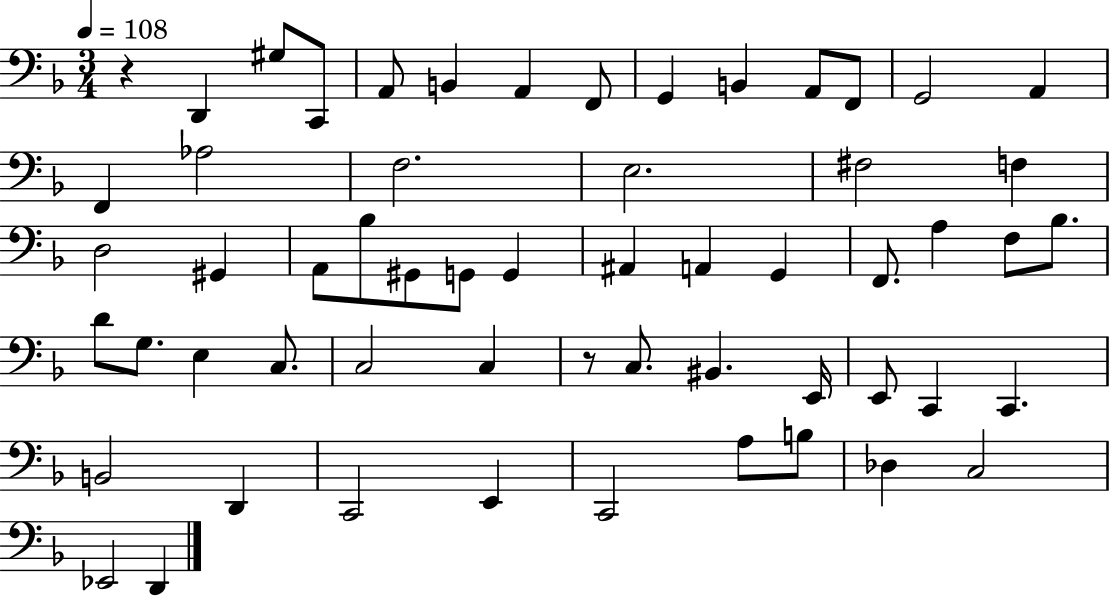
R/q D2/q G#3/e C2/e A2/e B2/q A2/q F2/e G2/q B2/q A2/e F2/e G2/h A2/q F2/q Ab3/h F3/h. E3/h. F#3/h F3/q D3/h G#2/q A2/e Bb3/e G#2/e G2/e G2/q A#2/q A2/q G2/q F2/e. A3/q F3/e Bb3/e. D4/e G3/e. E3/q C3/e. C3/h C3/q R/e C3/e. B#2/q. E2/s E2/e C2/q C2/q. B2/h D2/q C2/h E2/q C2/h A3/e B3/e Db3/q C3/h Eb2/h D2/q